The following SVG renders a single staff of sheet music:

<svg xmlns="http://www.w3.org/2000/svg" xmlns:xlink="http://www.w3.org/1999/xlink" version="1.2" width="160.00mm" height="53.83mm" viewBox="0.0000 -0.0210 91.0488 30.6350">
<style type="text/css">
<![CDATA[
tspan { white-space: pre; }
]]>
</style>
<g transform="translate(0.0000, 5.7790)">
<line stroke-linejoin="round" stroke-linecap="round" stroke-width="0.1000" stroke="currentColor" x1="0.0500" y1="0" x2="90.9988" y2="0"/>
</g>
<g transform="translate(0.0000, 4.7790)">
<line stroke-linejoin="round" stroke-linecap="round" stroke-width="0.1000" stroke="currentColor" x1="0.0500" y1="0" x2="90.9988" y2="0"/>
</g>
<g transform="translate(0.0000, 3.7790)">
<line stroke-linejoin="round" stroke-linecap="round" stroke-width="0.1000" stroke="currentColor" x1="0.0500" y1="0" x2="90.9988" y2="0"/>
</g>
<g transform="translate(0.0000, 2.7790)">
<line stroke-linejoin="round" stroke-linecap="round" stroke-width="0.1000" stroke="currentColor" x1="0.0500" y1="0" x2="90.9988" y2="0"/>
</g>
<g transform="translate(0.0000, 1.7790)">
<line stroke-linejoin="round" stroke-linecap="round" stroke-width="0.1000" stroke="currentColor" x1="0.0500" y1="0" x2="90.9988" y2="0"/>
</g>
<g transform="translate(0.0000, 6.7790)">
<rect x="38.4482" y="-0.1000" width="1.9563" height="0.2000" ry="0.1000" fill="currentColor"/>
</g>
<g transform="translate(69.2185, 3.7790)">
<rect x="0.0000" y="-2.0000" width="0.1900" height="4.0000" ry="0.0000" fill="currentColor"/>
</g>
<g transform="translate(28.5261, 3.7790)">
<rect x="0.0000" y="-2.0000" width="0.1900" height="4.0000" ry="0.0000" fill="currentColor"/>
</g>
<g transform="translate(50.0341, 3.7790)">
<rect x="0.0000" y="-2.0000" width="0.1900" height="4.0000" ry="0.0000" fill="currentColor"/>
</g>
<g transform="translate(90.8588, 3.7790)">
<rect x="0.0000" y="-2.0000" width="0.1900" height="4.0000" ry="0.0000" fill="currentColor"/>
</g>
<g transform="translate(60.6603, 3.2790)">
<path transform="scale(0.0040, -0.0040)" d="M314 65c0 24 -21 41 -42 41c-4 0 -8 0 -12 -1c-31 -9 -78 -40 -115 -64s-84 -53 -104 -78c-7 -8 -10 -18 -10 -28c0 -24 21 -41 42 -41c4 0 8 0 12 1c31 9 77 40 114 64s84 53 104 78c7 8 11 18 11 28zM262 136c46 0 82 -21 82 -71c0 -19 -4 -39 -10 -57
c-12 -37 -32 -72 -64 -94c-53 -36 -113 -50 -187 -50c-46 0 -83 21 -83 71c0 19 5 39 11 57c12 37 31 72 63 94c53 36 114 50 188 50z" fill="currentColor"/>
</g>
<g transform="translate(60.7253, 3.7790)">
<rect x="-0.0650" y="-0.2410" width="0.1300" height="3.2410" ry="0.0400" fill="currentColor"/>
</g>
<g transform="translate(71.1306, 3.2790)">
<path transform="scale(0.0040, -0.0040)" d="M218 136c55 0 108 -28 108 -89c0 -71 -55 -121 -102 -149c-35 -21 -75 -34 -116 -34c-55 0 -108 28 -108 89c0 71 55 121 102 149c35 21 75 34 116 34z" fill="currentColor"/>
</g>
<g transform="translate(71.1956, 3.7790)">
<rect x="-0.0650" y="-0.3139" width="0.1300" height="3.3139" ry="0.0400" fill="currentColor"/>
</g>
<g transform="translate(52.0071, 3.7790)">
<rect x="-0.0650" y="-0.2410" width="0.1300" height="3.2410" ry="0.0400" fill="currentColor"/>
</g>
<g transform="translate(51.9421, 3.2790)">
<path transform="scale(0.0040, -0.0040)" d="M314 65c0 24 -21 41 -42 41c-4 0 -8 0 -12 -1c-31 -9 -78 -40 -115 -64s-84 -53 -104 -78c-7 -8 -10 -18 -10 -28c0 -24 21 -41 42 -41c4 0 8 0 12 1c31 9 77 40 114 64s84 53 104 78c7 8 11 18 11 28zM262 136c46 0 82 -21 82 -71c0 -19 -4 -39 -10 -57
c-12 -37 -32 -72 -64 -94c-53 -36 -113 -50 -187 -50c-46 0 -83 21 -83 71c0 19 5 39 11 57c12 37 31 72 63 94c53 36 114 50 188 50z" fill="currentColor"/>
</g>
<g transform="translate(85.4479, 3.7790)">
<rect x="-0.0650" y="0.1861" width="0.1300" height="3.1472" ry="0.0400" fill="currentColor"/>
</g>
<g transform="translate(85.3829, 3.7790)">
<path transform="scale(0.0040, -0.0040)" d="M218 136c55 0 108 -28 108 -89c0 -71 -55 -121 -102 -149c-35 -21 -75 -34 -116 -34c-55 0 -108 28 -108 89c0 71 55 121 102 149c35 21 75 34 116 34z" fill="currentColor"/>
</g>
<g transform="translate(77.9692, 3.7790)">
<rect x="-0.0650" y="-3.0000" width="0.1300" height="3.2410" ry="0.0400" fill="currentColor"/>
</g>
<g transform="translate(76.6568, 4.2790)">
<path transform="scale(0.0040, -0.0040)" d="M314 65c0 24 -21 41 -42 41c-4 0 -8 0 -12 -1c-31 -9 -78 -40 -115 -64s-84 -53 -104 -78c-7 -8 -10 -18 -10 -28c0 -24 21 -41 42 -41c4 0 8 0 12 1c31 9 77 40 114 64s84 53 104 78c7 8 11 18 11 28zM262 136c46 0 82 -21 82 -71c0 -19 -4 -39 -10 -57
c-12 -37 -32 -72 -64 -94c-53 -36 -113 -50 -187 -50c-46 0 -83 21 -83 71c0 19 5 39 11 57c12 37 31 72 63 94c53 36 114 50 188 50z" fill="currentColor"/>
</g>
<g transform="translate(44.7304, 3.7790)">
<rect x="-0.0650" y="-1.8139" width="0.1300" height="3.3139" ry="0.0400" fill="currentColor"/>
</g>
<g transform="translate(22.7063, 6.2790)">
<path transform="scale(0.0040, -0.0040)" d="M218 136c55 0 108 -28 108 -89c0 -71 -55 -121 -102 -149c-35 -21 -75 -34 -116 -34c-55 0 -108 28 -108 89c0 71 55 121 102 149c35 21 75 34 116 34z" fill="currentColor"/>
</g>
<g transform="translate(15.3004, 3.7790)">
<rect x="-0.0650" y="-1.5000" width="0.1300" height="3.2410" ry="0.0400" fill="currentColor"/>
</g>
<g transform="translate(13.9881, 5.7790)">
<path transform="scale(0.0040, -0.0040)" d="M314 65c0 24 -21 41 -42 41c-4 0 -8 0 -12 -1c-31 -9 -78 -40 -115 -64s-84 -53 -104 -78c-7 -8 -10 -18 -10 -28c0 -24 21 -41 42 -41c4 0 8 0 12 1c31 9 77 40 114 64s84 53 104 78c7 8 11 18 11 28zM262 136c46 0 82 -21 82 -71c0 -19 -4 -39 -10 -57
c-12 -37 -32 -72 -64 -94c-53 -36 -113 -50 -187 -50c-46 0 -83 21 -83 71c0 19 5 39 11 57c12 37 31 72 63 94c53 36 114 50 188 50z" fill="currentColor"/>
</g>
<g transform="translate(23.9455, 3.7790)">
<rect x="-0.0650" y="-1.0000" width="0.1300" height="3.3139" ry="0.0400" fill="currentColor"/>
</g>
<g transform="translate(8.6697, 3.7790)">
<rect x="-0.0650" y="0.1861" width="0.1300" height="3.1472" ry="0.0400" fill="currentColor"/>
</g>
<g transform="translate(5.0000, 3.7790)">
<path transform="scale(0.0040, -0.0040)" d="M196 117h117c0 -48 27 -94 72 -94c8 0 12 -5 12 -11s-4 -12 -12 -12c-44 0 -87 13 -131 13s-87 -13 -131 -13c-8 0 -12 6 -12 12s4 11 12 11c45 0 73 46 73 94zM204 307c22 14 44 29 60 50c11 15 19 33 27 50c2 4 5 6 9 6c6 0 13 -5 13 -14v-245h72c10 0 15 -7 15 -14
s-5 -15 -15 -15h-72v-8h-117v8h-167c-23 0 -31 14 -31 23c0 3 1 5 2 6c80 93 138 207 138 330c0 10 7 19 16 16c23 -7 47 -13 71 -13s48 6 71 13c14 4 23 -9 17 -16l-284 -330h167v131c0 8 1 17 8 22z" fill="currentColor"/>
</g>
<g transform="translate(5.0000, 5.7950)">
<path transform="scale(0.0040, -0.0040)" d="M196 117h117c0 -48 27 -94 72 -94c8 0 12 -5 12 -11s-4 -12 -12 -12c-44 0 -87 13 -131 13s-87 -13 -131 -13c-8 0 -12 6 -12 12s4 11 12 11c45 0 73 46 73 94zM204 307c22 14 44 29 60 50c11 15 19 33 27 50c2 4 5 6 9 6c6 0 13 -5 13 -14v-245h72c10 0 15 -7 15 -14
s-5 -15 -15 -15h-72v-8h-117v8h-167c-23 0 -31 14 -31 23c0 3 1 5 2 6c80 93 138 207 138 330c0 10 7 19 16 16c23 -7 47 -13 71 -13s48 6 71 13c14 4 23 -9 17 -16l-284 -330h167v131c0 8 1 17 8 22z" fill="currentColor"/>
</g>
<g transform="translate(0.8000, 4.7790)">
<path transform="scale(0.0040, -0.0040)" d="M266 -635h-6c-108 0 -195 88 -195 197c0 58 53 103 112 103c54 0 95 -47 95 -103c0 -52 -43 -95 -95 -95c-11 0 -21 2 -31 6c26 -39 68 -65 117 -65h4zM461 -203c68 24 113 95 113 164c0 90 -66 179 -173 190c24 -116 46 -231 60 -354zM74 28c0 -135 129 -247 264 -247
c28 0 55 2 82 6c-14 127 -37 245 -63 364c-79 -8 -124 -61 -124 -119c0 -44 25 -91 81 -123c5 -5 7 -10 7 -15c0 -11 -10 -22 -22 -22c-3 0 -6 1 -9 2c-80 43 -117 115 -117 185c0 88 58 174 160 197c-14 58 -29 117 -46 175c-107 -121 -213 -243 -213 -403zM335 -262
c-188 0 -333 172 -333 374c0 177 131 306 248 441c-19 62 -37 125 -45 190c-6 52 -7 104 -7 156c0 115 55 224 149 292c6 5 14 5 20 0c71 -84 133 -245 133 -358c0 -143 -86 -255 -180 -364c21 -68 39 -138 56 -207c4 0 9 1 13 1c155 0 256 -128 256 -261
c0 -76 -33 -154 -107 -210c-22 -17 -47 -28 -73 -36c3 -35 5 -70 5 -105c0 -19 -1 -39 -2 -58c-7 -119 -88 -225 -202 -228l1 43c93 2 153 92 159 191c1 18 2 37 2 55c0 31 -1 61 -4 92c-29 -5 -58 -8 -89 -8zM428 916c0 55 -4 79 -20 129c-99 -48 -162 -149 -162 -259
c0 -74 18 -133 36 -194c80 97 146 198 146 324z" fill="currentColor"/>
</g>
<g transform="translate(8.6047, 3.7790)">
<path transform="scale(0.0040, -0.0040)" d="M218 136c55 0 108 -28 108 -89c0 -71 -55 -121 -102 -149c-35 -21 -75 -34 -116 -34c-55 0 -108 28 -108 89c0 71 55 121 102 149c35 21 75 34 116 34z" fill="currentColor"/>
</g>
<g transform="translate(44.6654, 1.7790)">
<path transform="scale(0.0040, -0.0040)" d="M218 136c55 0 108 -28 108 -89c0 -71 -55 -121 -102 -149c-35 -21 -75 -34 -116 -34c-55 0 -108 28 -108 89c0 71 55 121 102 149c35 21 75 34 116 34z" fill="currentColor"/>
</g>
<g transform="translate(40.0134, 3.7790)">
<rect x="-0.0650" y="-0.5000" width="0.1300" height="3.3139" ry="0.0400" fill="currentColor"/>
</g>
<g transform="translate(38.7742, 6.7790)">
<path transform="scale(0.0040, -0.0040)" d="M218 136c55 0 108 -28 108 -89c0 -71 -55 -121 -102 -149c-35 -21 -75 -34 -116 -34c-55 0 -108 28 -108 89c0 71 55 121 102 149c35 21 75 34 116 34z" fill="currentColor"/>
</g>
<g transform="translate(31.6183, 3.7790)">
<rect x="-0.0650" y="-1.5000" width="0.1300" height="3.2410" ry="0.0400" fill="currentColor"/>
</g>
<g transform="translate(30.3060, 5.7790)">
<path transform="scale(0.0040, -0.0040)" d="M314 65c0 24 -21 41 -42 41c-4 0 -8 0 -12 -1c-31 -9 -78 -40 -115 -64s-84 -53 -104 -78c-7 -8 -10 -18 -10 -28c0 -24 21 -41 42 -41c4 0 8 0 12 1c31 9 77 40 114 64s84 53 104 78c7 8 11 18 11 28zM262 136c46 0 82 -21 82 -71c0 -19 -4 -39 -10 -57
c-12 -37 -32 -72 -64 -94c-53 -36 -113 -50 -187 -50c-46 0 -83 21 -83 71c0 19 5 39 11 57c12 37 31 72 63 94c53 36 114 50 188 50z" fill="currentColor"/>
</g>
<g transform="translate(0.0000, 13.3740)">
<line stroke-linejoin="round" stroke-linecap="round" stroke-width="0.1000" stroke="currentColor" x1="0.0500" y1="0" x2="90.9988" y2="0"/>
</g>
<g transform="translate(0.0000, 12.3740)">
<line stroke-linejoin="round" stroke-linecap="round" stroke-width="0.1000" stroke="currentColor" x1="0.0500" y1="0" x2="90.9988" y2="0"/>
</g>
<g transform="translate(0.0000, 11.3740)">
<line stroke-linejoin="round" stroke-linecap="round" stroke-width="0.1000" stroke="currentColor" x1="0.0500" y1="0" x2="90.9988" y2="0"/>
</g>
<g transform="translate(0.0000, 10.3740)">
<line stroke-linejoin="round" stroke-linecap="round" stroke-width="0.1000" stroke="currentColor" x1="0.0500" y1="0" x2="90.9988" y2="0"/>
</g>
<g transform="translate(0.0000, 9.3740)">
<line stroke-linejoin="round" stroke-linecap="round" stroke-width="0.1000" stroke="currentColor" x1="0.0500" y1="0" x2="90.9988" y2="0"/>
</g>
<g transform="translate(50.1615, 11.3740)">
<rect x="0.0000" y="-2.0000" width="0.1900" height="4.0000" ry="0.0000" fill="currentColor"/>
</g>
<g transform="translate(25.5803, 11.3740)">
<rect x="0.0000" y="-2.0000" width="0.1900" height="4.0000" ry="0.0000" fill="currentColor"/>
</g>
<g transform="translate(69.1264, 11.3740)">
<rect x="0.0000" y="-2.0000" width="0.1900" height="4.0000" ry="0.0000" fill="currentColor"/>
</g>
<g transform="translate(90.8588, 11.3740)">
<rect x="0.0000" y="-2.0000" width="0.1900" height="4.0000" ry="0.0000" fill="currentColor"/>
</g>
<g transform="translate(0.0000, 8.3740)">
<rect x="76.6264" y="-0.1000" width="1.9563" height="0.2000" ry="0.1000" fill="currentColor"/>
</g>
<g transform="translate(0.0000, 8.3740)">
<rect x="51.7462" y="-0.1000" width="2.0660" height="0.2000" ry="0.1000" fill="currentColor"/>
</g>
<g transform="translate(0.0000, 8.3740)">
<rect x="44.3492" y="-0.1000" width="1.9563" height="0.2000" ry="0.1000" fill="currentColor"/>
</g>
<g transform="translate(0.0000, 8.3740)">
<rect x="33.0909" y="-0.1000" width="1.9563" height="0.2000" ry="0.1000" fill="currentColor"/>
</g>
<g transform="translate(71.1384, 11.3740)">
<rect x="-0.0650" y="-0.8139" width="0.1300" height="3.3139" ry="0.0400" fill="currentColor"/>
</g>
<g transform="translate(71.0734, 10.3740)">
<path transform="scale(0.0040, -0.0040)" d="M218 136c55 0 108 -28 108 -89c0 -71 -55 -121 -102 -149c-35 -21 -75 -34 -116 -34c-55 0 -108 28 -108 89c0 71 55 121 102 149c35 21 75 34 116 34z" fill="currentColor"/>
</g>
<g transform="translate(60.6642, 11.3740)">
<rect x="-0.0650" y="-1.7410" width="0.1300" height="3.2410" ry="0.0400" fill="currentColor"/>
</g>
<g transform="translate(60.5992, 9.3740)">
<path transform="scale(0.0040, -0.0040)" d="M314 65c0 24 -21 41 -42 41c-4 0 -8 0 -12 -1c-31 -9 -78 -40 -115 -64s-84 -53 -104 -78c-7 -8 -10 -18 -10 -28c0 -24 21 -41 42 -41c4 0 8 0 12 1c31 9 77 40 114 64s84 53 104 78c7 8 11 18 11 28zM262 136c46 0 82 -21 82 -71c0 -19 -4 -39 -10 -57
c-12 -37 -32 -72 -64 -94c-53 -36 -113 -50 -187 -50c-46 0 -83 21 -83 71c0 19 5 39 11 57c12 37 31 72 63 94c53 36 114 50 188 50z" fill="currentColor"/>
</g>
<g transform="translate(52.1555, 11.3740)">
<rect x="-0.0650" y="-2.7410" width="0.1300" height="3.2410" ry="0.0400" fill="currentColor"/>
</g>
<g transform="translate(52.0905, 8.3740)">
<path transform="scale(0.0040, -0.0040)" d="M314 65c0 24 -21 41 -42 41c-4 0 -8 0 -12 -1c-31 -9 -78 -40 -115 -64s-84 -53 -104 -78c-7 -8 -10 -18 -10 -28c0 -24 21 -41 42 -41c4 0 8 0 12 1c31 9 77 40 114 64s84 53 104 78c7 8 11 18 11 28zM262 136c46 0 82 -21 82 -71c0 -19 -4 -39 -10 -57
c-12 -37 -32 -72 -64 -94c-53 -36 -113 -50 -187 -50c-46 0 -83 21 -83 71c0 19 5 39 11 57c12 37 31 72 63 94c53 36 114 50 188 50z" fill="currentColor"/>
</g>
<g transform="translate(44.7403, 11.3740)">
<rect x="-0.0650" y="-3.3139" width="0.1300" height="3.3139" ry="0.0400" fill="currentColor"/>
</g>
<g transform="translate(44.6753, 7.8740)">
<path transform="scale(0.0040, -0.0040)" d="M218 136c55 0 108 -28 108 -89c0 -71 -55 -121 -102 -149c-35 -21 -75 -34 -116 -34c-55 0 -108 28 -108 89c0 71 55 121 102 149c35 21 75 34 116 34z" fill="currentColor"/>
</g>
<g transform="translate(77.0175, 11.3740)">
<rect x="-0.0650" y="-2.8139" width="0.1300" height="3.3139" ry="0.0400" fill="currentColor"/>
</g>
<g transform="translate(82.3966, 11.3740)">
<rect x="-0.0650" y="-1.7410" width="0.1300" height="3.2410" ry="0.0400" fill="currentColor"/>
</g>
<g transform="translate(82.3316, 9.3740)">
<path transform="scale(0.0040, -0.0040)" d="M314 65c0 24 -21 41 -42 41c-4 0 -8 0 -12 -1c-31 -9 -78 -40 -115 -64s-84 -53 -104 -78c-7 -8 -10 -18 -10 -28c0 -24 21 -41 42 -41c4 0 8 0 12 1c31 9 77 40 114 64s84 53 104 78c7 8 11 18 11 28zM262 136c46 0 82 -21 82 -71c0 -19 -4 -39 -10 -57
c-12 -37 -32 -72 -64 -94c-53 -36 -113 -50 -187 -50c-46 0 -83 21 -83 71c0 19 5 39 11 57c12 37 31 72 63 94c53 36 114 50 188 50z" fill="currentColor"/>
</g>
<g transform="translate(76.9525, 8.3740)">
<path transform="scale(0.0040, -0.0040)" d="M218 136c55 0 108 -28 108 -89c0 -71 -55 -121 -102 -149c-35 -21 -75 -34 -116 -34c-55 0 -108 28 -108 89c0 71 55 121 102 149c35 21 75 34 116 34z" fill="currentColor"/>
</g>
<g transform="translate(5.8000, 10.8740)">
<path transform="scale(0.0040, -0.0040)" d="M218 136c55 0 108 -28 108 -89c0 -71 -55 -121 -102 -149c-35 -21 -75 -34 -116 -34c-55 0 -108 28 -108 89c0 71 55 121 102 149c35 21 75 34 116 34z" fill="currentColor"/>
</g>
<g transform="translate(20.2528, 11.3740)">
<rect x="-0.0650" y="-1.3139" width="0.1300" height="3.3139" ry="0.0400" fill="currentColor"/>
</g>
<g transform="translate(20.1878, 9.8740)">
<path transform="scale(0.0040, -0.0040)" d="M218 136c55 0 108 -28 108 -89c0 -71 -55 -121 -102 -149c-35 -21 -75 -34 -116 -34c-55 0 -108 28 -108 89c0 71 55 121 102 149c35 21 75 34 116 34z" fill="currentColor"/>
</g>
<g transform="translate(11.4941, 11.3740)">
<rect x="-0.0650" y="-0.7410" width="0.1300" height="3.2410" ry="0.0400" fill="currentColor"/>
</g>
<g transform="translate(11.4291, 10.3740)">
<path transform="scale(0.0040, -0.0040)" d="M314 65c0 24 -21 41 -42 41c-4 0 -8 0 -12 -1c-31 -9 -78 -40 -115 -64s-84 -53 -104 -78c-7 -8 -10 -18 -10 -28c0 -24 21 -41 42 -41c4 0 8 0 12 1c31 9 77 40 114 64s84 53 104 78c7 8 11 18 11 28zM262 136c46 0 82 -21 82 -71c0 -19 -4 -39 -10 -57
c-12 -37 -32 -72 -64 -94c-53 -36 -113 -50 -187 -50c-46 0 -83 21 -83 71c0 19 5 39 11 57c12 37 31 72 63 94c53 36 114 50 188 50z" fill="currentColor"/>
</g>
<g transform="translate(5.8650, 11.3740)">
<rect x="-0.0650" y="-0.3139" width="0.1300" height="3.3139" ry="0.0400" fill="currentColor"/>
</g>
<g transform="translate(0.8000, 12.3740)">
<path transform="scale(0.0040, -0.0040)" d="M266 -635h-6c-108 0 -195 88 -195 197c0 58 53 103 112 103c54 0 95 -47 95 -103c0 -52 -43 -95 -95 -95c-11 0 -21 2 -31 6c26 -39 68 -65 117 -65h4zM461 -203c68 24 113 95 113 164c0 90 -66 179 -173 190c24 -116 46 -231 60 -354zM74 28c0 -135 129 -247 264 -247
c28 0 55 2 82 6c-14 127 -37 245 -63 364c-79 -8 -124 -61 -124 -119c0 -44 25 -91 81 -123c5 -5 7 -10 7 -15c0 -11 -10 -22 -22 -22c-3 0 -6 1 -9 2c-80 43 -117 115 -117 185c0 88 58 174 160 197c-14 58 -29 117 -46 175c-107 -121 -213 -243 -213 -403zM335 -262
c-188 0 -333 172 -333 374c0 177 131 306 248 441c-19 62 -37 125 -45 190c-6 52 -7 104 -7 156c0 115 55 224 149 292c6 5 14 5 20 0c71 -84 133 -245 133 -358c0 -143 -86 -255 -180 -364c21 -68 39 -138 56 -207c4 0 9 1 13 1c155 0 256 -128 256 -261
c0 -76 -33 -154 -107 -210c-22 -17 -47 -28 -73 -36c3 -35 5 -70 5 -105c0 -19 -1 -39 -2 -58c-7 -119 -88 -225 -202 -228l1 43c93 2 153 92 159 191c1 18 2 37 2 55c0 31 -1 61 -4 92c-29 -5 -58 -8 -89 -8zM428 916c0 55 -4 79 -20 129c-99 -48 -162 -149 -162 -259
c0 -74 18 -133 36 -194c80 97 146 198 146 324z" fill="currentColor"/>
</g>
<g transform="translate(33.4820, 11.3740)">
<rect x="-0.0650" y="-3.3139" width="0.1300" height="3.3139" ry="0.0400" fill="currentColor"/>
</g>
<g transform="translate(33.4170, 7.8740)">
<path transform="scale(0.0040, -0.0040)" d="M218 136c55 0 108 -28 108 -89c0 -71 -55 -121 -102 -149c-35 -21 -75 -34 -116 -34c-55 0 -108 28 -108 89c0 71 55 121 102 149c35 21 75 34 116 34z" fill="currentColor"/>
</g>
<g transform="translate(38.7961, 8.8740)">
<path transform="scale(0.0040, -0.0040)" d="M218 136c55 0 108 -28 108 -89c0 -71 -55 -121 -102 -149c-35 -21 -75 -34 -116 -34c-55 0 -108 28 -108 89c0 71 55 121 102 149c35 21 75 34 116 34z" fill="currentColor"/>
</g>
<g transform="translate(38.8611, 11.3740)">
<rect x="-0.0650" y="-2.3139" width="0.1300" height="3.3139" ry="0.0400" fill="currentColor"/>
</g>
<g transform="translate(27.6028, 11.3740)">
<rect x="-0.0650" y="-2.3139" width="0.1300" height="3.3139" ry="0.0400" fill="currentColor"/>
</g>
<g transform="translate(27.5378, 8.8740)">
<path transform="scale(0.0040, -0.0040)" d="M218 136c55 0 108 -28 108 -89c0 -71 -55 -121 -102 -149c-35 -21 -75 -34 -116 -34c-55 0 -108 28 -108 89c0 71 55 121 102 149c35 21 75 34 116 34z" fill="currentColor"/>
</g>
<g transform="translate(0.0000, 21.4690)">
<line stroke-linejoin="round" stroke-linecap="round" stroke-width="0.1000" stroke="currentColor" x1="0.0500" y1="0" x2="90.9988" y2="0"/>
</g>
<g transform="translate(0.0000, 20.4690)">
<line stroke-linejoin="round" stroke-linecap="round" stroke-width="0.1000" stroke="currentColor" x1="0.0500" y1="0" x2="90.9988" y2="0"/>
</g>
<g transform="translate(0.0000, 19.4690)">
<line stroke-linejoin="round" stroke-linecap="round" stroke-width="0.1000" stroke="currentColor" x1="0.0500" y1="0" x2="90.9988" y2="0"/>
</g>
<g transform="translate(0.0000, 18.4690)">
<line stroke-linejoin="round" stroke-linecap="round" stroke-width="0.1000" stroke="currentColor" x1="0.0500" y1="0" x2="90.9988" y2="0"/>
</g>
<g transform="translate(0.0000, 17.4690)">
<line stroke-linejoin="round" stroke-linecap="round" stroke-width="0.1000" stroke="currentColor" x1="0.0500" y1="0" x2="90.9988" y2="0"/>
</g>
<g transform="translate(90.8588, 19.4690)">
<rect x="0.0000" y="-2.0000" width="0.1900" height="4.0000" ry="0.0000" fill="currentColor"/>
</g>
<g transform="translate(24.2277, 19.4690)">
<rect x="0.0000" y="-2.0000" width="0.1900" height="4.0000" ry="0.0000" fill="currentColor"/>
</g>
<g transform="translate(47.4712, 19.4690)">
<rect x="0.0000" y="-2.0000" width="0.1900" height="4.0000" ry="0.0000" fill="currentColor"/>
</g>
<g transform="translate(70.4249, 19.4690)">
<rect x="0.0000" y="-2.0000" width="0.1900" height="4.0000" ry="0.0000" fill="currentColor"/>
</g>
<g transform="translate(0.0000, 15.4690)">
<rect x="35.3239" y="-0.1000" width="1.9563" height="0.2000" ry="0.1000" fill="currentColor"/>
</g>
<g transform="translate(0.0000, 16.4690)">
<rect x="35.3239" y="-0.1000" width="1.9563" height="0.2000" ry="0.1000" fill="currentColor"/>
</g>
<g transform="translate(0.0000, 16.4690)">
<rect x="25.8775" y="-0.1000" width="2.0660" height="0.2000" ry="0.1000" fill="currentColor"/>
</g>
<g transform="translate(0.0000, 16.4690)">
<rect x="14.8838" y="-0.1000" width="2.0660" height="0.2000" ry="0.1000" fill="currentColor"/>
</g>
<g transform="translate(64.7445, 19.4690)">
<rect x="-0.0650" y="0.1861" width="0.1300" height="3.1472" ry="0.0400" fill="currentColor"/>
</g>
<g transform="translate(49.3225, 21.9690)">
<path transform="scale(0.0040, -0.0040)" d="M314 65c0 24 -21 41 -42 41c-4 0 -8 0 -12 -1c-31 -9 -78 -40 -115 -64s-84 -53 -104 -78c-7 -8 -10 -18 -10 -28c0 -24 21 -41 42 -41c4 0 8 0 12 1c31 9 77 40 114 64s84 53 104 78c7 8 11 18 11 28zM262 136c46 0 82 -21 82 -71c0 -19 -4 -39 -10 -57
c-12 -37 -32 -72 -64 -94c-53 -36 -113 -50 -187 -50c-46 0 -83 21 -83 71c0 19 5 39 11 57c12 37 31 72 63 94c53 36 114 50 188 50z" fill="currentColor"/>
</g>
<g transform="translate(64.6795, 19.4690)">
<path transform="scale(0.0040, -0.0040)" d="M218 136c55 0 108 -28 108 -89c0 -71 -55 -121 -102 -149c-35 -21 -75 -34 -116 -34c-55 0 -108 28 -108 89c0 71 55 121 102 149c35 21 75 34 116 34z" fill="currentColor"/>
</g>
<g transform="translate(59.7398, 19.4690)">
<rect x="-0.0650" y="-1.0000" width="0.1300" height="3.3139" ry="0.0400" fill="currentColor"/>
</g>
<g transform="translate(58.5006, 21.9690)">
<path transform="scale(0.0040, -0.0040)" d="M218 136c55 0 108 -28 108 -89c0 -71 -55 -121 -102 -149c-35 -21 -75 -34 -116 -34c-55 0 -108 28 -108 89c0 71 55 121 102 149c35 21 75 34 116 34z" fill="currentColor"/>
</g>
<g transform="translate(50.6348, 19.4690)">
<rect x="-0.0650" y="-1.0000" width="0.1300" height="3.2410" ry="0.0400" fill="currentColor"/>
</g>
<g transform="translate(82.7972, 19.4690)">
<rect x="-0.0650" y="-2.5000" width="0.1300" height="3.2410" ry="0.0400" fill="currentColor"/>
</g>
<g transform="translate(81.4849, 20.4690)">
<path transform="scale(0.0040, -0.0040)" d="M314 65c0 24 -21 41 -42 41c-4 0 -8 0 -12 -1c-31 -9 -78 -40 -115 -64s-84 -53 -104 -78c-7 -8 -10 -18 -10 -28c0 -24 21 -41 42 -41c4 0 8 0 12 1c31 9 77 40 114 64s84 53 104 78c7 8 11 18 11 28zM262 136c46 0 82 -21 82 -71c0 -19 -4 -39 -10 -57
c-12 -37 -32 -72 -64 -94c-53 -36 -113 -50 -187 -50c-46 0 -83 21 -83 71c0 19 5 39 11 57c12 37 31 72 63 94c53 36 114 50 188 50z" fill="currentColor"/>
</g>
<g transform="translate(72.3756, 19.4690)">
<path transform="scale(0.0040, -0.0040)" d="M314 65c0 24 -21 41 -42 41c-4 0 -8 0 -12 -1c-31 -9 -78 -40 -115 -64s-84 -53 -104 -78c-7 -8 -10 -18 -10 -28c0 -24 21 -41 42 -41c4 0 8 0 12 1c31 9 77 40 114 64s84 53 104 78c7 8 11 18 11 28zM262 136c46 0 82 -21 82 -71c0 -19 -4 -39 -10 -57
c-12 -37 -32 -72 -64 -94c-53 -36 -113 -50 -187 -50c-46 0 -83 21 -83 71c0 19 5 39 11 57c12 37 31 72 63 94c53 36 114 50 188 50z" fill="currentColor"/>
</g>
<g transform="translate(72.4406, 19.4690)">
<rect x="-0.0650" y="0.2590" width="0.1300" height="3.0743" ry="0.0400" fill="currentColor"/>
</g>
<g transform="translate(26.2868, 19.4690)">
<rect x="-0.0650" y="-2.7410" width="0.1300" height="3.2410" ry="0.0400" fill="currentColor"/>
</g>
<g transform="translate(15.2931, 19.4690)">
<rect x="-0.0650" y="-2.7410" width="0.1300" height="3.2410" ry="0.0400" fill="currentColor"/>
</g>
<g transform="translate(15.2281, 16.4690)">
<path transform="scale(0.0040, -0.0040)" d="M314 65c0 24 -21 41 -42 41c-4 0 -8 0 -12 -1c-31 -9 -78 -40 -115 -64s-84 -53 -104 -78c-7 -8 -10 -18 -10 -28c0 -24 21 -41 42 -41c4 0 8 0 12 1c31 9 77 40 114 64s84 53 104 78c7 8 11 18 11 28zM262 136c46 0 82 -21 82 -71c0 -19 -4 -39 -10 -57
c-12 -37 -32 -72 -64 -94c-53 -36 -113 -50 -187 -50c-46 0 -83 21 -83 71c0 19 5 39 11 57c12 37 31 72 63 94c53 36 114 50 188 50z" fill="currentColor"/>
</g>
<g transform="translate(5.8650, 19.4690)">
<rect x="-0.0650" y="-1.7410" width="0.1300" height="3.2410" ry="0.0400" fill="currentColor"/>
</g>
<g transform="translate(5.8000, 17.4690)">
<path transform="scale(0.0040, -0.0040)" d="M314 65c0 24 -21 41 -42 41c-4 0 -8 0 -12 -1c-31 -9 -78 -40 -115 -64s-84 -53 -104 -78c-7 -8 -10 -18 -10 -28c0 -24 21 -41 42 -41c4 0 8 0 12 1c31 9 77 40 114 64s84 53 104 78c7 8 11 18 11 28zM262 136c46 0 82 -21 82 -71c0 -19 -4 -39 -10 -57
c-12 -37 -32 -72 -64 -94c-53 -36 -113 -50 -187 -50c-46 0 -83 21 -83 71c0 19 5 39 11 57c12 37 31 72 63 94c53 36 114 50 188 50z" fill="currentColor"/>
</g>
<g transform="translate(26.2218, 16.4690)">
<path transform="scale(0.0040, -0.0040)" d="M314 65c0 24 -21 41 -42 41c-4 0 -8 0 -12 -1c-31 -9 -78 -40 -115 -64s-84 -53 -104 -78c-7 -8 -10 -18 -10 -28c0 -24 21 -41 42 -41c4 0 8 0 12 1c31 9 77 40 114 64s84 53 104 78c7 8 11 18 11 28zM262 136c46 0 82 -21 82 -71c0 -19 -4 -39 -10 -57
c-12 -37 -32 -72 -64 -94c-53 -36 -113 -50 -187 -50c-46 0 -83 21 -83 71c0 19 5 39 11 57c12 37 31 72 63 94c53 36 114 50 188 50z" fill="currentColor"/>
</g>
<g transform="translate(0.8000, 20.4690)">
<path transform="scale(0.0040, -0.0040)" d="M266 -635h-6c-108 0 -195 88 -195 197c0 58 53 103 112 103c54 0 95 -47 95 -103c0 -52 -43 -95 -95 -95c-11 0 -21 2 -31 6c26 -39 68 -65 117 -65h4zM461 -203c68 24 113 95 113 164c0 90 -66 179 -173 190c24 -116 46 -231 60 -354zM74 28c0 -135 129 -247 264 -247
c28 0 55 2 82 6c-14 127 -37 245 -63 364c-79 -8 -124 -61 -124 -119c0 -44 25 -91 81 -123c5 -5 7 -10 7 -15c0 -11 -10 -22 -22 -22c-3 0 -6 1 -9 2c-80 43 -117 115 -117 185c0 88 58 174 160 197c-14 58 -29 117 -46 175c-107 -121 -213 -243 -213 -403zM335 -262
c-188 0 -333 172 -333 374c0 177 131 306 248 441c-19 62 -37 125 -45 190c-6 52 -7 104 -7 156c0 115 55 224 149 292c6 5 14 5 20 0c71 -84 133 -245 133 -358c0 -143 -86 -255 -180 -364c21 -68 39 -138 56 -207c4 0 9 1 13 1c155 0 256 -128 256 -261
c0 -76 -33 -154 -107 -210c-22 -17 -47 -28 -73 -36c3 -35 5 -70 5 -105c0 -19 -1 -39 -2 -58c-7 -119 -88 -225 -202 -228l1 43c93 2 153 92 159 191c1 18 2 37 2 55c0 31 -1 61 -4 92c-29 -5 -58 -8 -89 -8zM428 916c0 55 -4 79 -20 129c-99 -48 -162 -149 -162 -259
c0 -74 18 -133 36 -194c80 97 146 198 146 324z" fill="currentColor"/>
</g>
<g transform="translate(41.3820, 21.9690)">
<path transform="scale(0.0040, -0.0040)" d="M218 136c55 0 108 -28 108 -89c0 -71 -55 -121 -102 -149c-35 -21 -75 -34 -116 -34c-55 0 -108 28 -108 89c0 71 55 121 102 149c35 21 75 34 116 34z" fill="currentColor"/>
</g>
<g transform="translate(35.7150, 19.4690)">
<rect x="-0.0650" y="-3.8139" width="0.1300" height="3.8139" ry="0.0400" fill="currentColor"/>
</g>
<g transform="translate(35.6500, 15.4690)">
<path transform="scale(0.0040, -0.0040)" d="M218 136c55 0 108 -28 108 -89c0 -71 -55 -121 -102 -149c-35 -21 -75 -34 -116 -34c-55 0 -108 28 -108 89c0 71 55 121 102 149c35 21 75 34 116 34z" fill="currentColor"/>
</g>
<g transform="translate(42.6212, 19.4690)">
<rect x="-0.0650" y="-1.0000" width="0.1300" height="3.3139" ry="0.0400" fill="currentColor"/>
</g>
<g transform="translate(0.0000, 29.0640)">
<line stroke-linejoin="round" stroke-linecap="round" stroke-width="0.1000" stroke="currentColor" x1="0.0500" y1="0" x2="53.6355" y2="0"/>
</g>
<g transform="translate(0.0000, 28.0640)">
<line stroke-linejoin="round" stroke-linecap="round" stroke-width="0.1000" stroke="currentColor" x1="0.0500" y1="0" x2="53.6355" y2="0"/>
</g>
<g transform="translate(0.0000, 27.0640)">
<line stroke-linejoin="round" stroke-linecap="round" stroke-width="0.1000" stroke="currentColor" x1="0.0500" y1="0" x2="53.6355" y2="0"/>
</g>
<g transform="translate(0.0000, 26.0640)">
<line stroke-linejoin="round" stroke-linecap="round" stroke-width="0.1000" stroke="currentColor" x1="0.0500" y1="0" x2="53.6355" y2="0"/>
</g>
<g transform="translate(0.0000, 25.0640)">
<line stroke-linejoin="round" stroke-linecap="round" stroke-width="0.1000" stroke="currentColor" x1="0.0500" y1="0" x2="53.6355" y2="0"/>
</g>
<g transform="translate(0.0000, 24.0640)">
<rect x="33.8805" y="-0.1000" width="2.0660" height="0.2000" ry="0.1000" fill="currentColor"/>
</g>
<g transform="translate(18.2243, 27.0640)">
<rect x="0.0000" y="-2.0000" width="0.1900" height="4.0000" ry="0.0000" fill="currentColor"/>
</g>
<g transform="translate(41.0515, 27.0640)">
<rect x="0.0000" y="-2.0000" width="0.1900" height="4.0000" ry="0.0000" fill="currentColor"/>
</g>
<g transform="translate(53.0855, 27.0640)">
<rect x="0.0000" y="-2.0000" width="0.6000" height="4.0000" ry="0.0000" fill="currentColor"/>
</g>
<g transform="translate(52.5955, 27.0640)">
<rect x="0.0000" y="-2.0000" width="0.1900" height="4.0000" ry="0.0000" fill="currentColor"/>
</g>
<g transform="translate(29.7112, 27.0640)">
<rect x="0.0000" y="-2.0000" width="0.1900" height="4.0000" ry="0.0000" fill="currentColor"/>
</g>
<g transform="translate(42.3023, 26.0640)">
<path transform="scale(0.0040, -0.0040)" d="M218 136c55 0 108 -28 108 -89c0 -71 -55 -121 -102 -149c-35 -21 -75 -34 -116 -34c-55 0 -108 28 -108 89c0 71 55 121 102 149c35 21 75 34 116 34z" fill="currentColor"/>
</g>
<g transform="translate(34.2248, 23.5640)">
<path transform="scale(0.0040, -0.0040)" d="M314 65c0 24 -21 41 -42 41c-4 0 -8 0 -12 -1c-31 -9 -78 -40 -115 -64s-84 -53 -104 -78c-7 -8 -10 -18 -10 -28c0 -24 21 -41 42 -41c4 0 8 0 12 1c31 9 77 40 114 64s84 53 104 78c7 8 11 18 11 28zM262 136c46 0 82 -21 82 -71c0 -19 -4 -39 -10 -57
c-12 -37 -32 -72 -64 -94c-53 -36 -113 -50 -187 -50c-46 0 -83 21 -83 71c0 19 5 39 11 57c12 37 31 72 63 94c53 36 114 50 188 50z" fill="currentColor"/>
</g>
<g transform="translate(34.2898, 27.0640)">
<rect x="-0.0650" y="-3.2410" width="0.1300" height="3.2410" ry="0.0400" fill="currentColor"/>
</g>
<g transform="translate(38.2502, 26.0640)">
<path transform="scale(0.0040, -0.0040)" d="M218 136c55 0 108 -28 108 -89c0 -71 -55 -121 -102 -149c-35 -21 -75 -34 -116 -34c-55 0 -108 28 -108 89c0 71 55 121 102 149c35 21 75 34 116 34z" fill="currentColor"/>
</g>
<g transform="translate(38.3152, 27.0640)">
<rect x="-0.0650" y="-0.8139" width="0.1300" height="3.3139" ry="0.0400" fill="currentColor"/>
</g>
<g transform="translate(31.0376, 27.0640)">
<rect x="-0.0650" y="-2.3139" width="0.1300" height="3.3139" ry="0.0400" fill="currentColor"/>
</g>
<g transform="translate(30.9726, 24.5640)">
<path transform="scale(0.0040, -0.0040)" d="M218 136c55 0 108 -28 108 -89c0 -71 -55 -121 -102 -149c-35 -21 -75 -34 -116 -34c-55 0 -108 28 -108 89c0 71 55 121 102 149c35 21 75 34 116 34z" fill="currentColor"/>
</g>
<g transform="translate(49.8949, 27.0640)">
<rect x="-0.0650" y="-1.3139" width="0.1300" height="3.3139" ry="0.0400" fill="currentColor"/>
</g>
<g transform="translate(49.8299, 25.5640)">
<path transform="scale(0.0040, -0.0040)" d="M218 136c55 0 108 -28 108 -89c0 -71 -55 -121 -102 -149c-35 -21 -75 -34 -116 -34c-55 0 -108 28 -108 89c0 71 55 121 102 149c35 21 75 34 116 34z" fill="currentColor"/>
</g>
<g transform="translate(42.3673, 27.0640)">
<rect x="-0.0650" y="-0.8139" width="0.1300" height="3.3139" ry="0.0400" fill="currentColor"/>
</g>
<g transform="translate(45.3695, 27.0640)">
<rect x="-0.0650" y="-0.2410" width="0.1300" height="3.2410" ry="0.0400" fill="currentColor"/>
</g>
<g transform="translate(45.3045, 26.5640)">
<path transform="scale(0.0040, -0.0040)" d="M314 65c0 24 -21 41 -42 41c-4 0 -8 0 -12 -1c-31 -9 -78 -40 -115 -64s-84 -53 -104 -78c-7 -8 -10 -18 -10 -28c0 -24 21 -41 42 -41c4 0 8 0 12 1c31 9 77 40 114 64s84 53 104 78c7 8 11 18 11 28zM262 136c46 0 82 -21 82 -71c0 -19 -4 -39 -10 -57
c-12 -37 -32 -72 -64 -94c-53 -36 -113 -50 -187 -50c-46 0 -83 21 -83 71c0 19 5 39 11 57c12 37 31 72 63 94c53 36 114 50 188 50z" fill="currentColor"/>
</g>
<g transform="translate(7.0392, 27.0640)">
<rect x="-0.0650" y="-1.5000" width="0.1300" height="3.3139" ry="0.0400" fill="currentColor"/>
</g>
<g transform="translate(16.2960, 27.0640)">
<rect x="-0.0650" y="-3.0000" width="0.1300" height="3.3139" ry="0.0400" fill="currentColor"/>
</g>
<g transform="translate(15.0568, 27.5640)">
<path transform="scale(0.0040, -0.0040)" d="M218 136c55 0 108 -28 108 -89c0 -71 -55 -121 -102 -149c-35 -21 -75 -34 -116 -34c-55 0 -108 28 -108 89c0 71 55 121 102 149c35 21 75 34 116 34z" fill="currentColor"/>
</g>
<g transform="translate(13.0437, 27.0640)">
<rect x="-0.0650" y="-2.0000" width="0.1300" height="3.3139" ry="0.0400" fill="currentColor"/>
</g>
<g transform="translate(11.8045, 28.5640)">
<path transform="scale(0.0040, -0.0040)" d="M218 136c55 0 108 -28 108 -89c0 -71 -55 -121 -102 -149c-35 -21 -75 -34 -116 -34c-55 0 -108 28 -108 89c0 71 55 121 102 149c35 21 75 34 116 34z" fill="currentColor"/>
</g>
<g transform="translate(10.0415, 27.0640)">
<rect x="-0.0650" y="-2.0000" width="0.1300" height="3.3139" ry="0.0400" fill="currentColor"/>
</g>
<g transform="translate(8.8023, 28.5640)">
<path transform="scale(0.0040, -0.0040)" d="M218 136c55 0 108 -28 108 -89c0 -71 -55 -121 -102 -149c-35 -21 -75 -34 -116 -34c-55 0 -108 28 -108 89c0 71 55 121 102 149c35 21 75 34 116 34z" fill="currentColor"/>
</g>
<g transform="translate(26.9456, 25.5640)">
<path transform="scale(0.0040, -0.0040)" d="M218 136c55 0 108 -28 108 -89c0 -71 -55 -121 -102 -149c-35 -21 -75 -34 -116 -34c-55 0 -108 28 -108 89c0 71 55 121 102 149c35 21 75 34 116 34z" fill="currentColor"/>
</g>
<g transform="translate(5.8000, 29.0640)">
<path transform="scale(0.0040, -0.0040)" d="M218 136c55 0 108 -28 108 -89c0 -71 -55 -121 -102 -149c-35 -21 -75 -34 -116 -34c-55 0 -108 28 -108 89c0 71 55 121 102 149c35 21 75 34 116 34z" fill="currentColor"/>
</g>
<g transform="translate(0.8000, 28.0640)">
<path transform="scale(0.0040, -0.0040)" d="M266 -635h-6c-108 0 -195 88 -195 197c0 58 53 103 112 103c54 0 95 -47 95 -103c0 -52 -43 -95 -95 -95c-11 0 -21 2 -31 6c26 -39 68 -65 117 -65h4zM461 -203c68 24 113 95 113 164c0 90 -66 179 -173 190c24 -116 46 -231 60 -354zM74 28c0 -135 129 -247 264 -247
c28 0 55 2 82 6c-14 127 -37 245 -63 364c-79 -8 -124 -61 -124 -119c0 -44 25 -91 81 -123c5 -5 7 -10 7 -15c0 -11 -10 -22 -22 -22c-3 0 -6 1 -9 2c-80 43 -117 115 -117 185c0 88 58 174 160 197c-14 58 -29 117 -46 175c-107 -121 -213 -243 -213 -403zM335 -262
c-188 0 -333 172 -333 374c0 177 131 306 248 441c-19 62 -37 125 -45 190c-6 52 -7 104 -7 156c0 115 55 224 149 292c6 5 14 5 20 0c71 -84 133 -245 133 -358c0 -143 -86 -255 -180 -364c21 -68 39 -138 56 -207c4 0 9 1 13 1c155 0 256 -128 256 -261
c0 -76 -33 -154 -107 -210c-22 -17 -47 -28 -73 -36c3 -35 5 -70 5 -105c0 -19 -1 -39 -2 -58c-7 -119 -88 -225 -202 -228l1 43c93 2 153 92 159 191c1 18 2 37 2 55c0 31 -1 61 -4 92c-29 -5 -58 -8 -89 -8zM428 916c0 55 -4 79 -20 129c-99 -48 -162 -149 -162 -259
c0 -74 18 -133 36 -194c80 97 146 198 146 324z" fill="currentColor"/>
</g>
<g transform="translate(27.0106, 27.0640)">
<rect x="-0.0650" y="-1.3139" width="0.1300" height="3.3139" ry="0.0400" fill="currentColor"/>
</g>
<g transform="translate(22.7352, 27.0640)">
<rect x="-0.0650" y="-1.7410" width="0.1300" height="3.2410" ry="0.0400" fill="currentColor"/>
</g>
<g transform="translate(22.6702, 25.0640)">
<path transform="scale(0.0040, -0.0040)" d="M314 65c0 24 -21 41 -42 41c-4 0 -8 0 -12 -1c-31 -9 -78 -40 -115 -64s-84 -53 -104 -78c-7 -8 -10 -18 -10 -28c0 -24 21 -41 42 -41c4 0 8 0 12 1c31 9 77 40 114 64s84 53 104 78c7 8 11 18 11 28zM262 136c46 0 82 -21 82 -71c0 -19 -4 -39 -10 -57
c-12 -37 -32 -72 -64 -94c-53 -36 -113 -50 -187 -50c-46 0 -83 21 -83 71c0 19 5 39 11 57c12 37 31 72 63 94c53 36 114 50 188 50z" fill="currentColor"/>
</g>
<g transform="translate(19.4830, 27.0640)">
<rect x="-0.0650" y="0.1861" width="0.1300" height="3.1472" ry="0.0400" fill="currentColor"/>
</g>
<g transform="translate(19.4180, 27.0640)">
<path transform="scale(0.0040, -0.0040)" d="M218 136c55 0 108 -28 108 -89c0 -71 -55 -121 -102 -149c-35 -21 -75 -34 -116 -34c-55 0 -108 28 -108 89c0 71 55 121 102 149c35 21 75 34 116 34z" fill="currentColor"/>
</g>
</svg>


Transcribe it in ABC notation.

X:1
T:
M:4/4
L:1/8
K:C
B2 E4 D2 | E4 C2 f2 | c4 c4 | c2 A4 B2 |
c2 d4 e2 | g2 b2 g2 b2 | a4 f4 | d2 a2 f4 |
f4 a4 | a4 c'2 D2 | D4 D2 B2 | B4 G4 |
E2 F2 F2 A2 | B2 f4 e2 | g2 b4 d2 | d2 c4 e2 |]